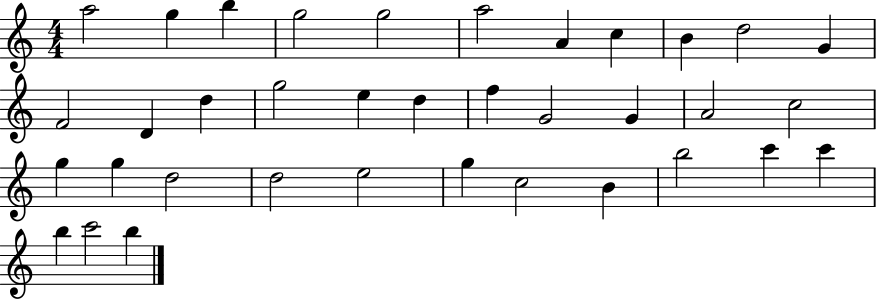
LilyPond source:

{
  \clef treble
  \numericTimeSignature
  \time 4/4
  \key c \major
  a''2 g''4 b''4 | g''2 g''2 | a''2 a'4 c''4 | b'4 d''2 g'4 | \break f'2 d'4 d''4 | g''2 e''4 d''4 | f''4 g'2 g'4 | a'2 c''2 | \break g''4 g''4 d''2 | d''2 e''2 | g''4 c''2 b'4 | b''2 c'''4 c'''4 | \break b''4 c'''2 b''4 | \bar "|."
}